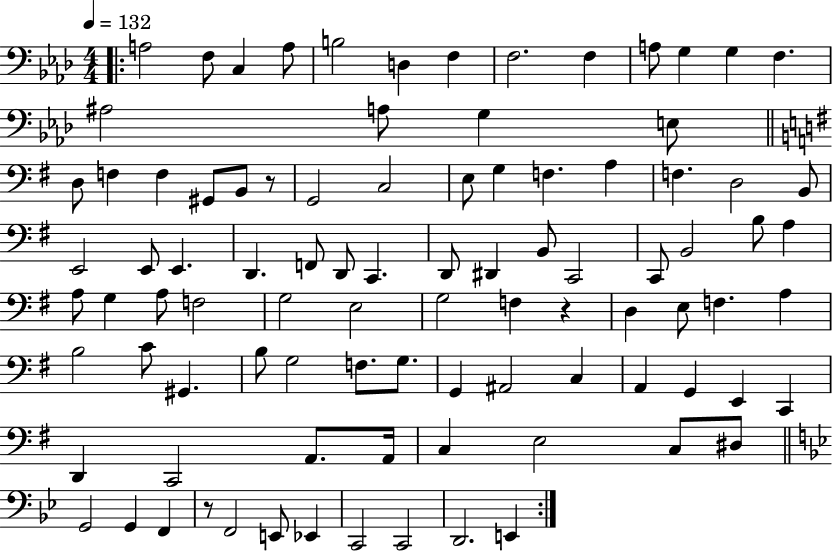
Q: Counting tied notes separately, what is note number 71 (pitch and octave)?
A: E2